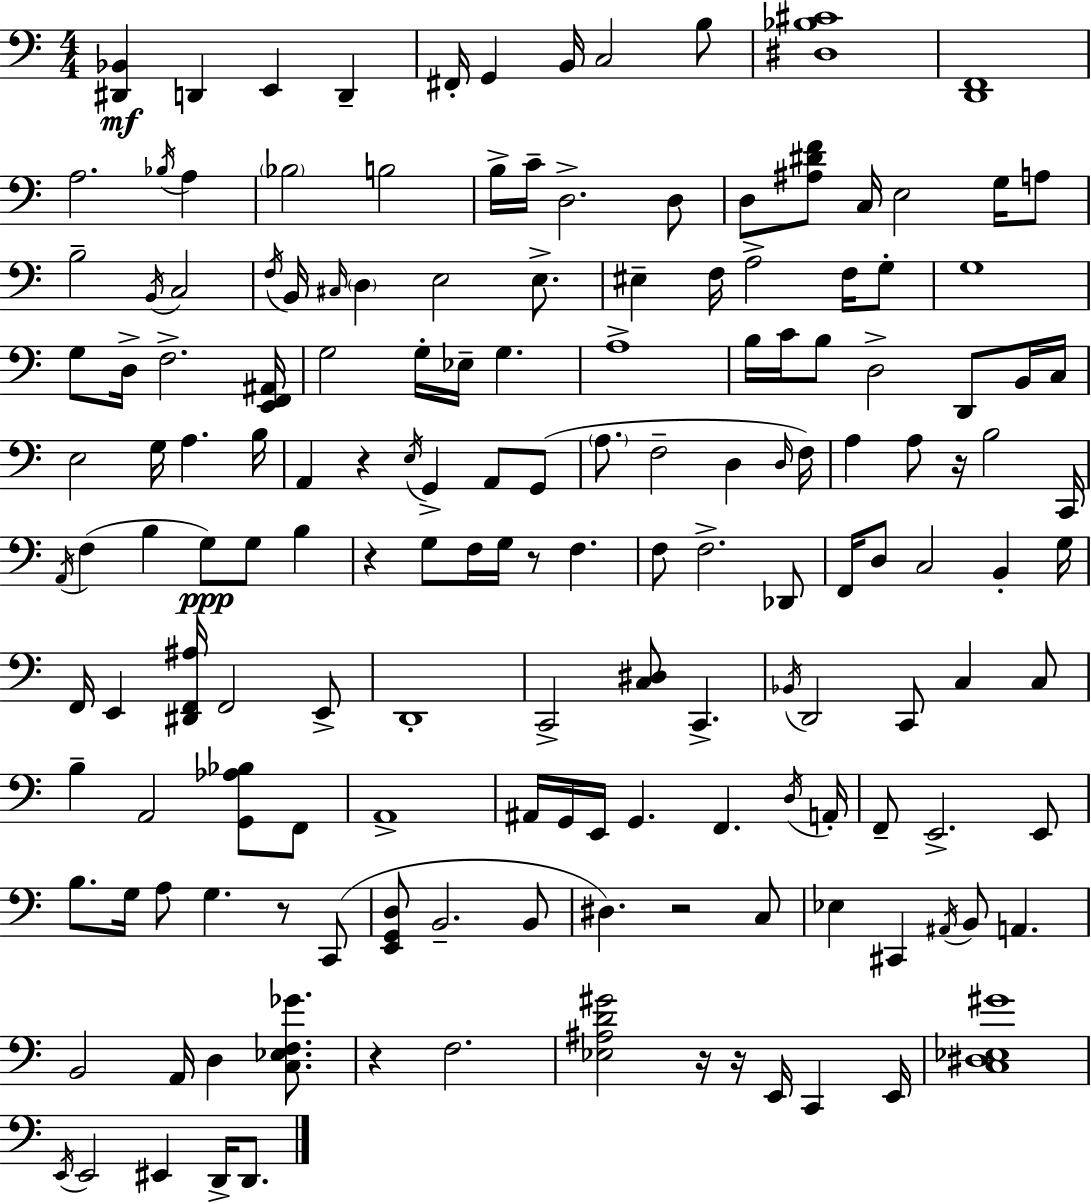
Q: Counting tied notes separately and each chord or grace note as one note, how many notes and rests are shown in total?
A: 161